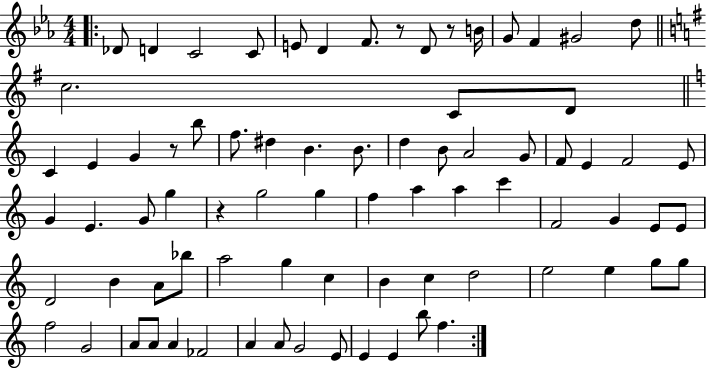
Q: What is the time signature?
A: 4/4